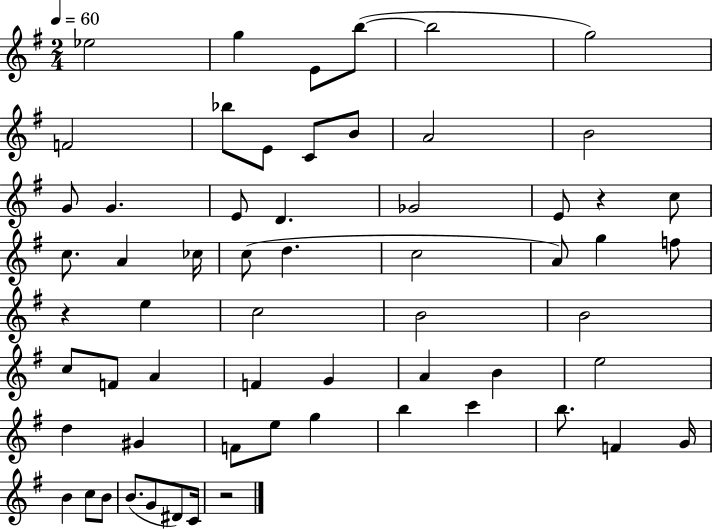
Eb5/h G5/q E4/e B5/e B5/h G5/h F4/h Bb5/e E4/e C4/e B4/e A4/h B4/h G4/e G4/q. E4/e D4/q. Gb4/h E4/e R/q C5/e C5/e. A4/q Cb5/s C5/e D5/q. C5/h A4/e G5/q F5/e R/q E5/q C5/h B4/h B4/h C5/e F4/e A4/q F4/q G4/q A4/q B4/q E5/h D5/q G#4/q F4/e E5/e G5/q B5/q C6/q B5/e. F4/q G4/s B4/q C5/e B4/e B4/e. G4/e D#4/e C4/s R/h